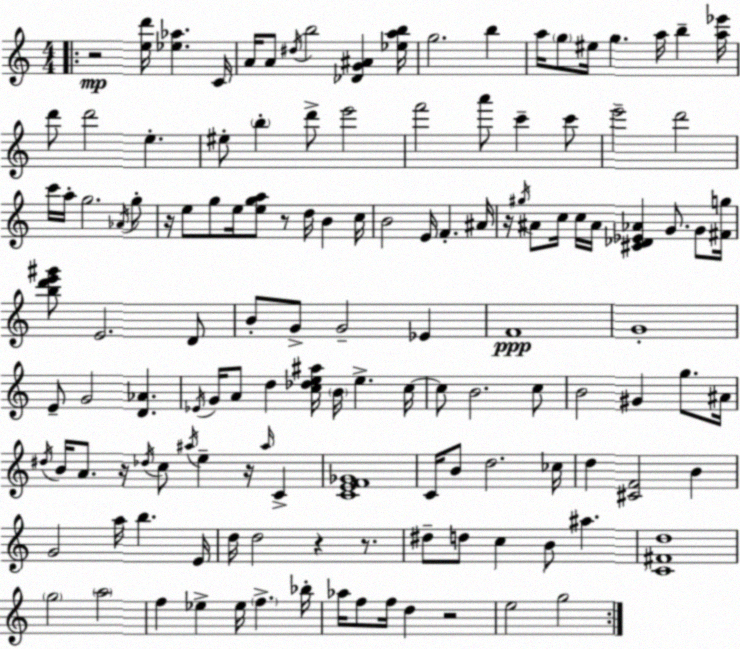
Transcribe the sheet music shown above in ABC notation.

X:1
T:
M:4/4
L:1/8
K:C
|: !mp!z4 [ed']/2 [_e_a]3 C/2 | A/2 A {/^d/2} b4 [_DG^A]2 [_e=ab]/2 | g6 b2 | a/2 g ^e/2 g3 a/2 !tenuto!b2 [a_e']/2 |
d' d'4 .e3 | .^e .b2 !accent!d' =e'4 | f'4 a' !tenuto!c'2 c' | !tenuto!e'4 d'4 |
c'/2 .a/2 g6 {/_A/2} .g | z/2 e g e/2 [ega] z d/2 B2 c/2 | B4 E/2 .F3 ^A/2 | z/2 {/^g/2} ^A c/2 c/2 ^A/2 [^C_D_E_A]2 =G3/2 =G [^F=g]/2 |
[bd'e'^g'] E6 D | .B !accent!G !tenuto!G4 _E2 | !ppp!F8 | .G8 |
!tenuto!E G4 [D_A]3 | {/_E/2} G/2 A d2 [c_d=e^a]/2 B/2 !accent!=e3 c/2- | c B6 c | B4 ^G2 =g3/2 ^A/2 |
{/^d/2} B/2 A3/2 z/2 {/_d/2} c {/^a/2} !tenuto!e2 z/2 {^a/2} !accent!C2 | [CEF_G]8 | C/2 B d6 _c/2 | d2 [^CF]4 B2 |
G4 a/2 b3 E/2 | d/2 d4 z2 z3/2 | !tenuto!^d =d c2 B ^a3 | [C^Fd]8 |
g4 a4 | f2 !accent!_e2 _e/2 !accent!f3 ._b/2 | _a/2 f f/2 d2 z4 | e4 g4 :|